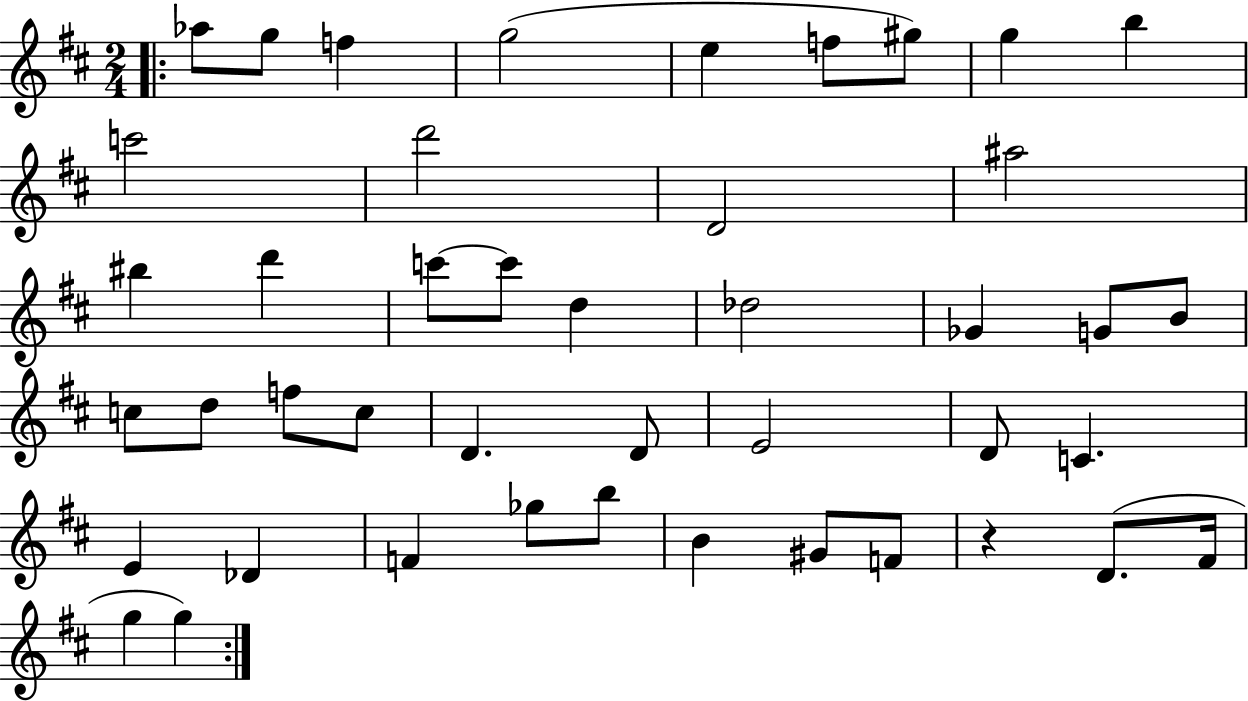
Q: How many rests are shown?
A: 1